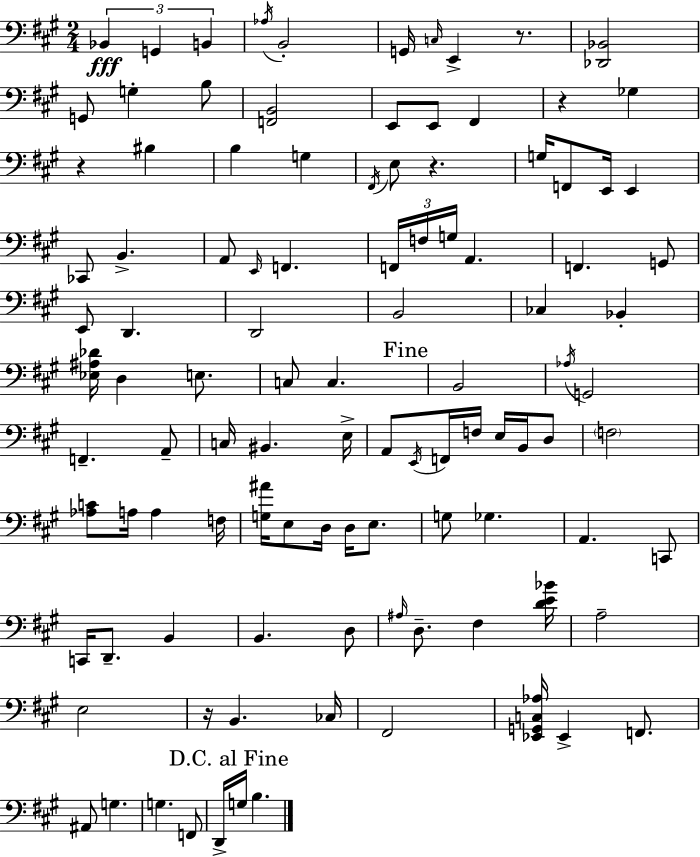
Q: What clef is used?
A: bass